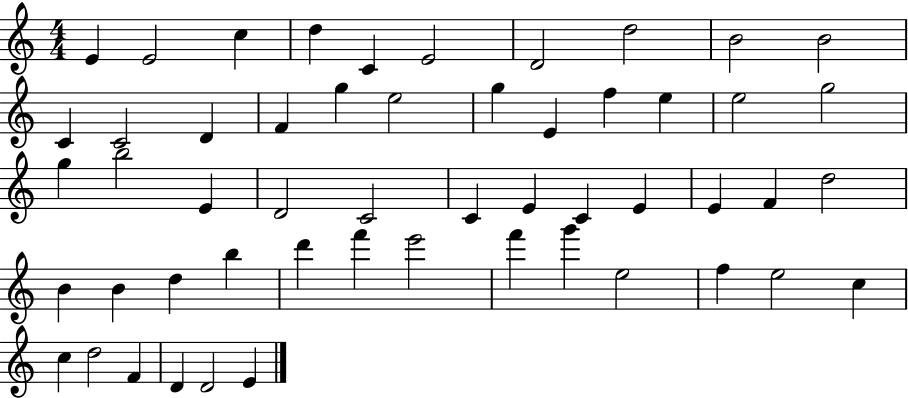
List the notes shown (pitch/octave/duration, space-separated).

E4/q E4/h C5/q D5/q C4/q E4/h D4/h D5/h B4/h B4/h C4/q C4/h D4/q F4/q G5/q E5/h G5/q E4/q F5/q E5/q E5/h G5/h G5/q B5/h E4/q D4/h C4/h C4/q E4/q C4/q E4/q E4/q F4/q D5/h B4/q B4/q D5/q B5/q D6/q F6/q E6/h F6/q G6/q E5/h F5/q E5/h C5/q C5/q D5/h F4/q D4/q D4/h E4/q